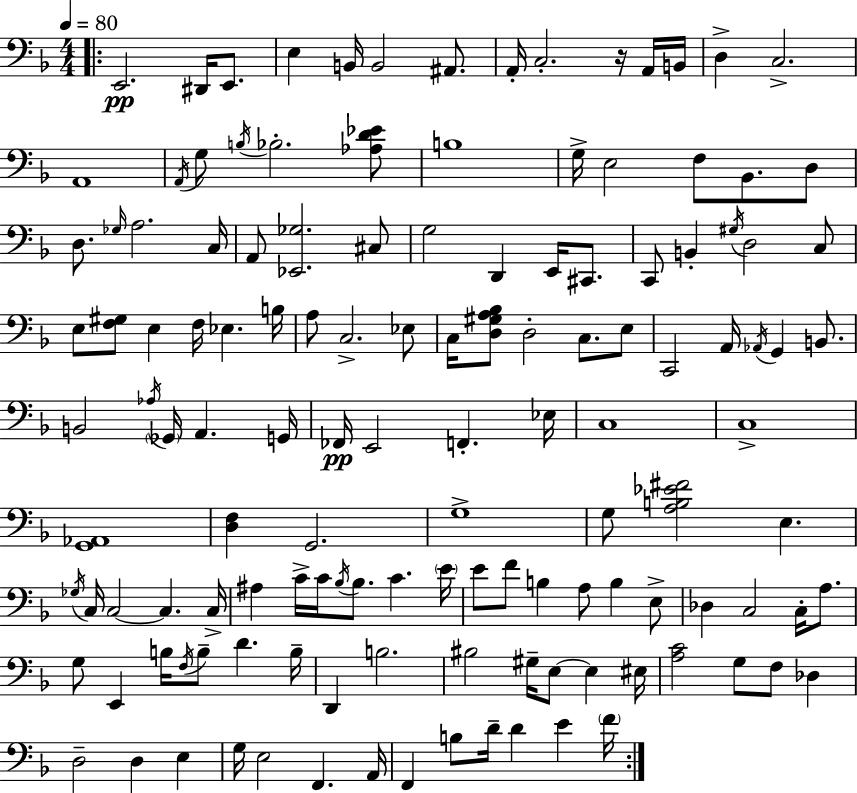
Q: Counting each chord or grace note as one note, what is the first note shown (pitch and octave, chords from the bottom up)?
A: E2